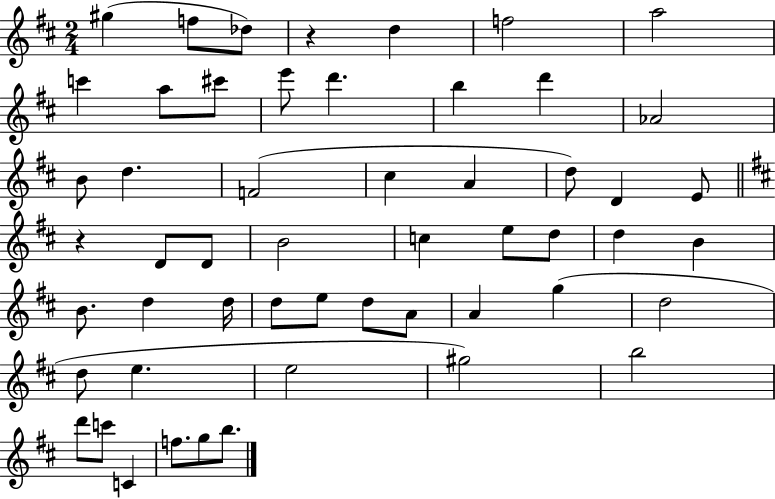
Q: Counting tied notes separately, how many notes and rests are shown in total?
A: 53